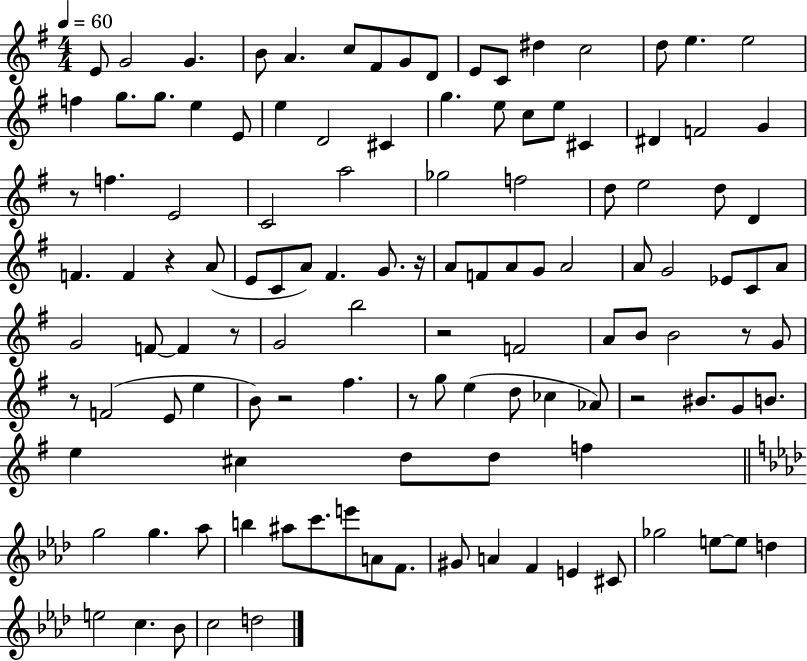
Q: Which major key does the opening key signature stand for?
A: G major